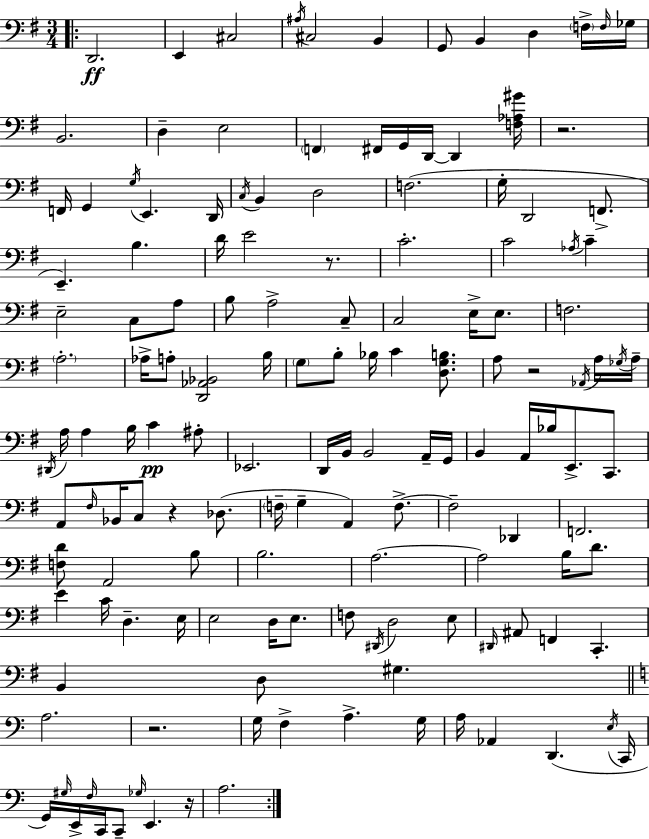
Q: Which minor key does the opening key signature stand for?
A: E minor